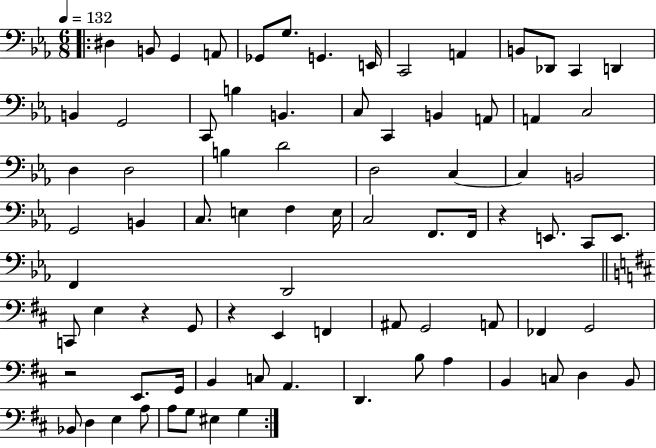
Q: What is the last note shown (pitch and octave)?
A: G3